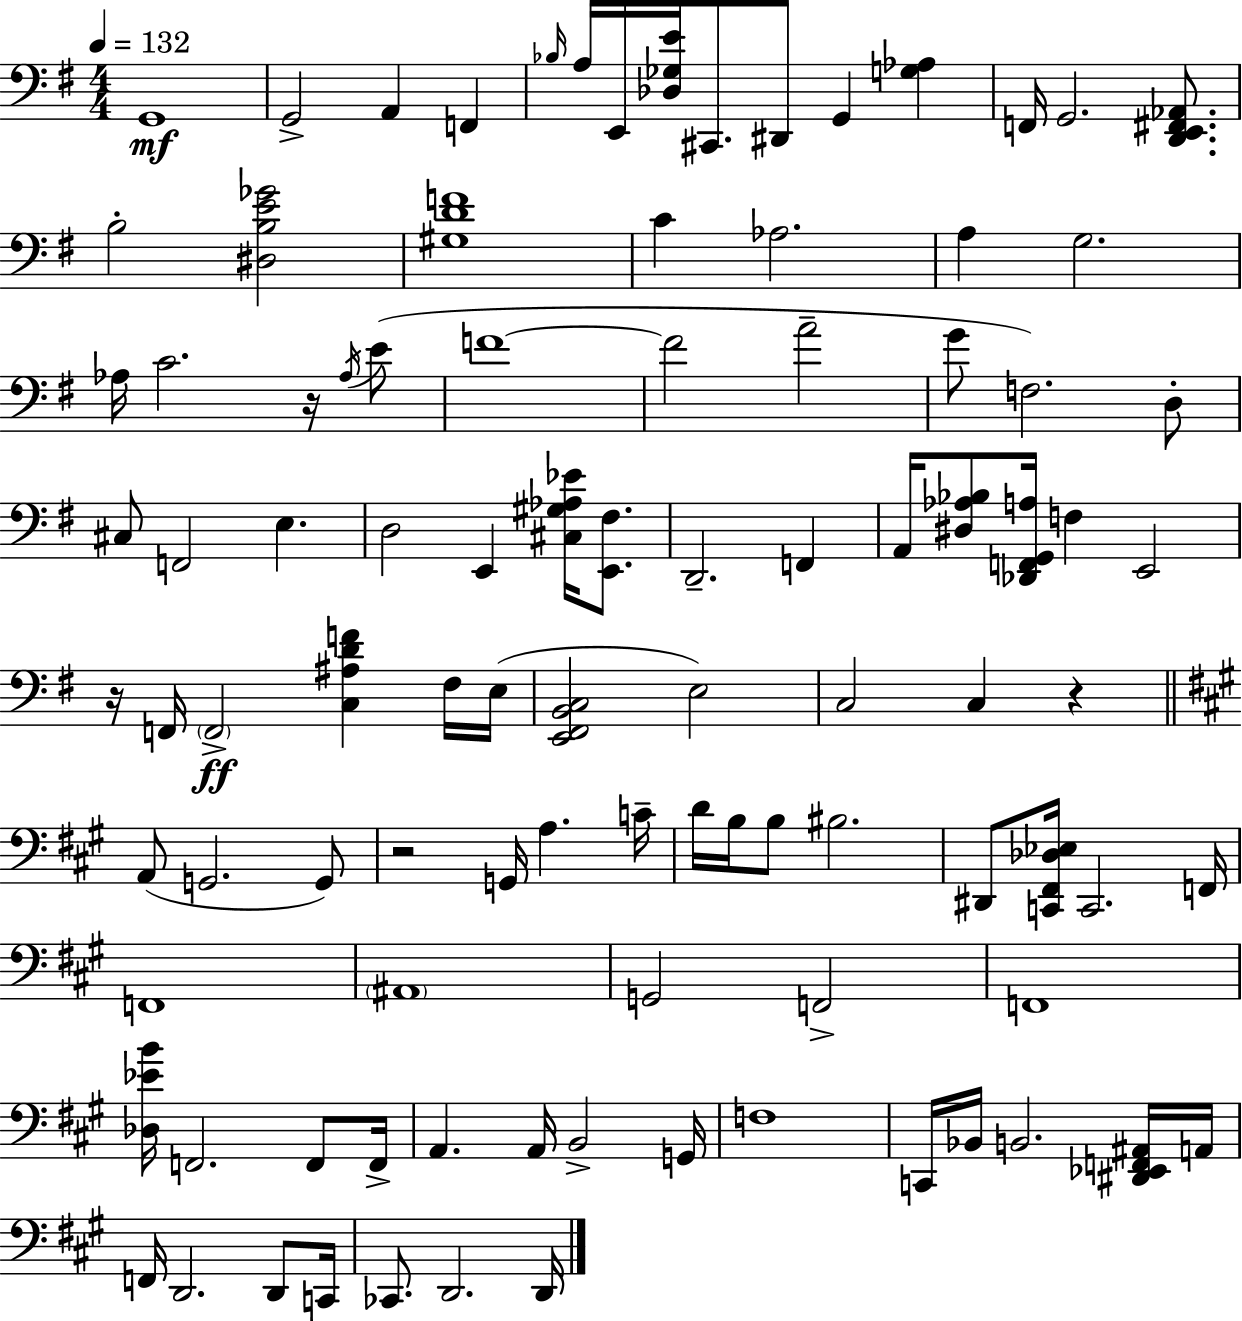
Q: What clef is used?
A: bass